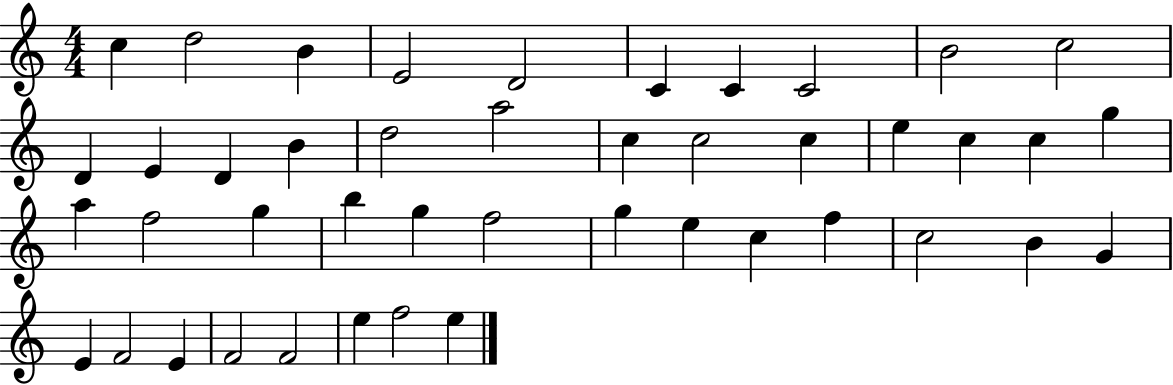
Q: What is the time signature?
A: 4/4